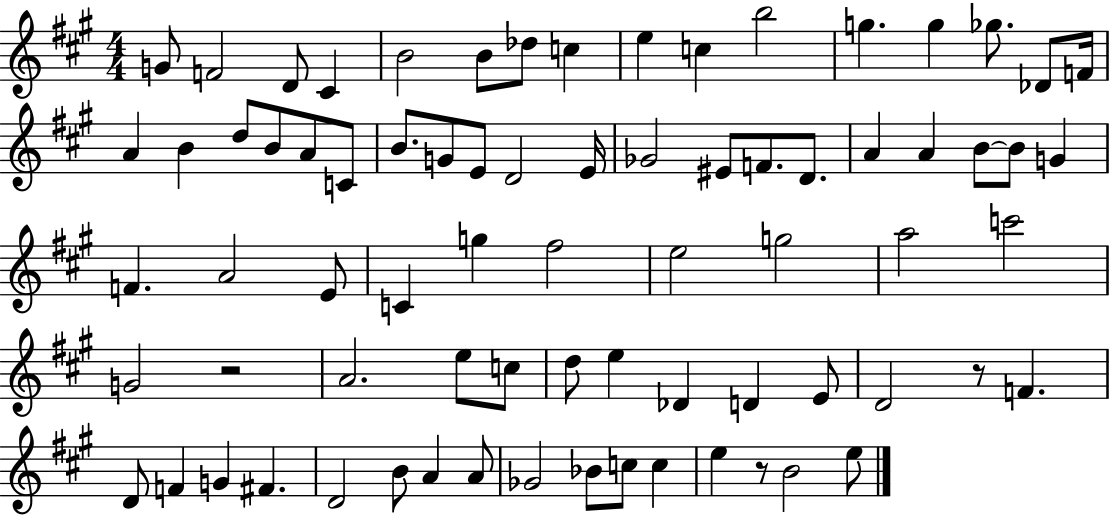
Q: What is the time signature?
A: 4/4